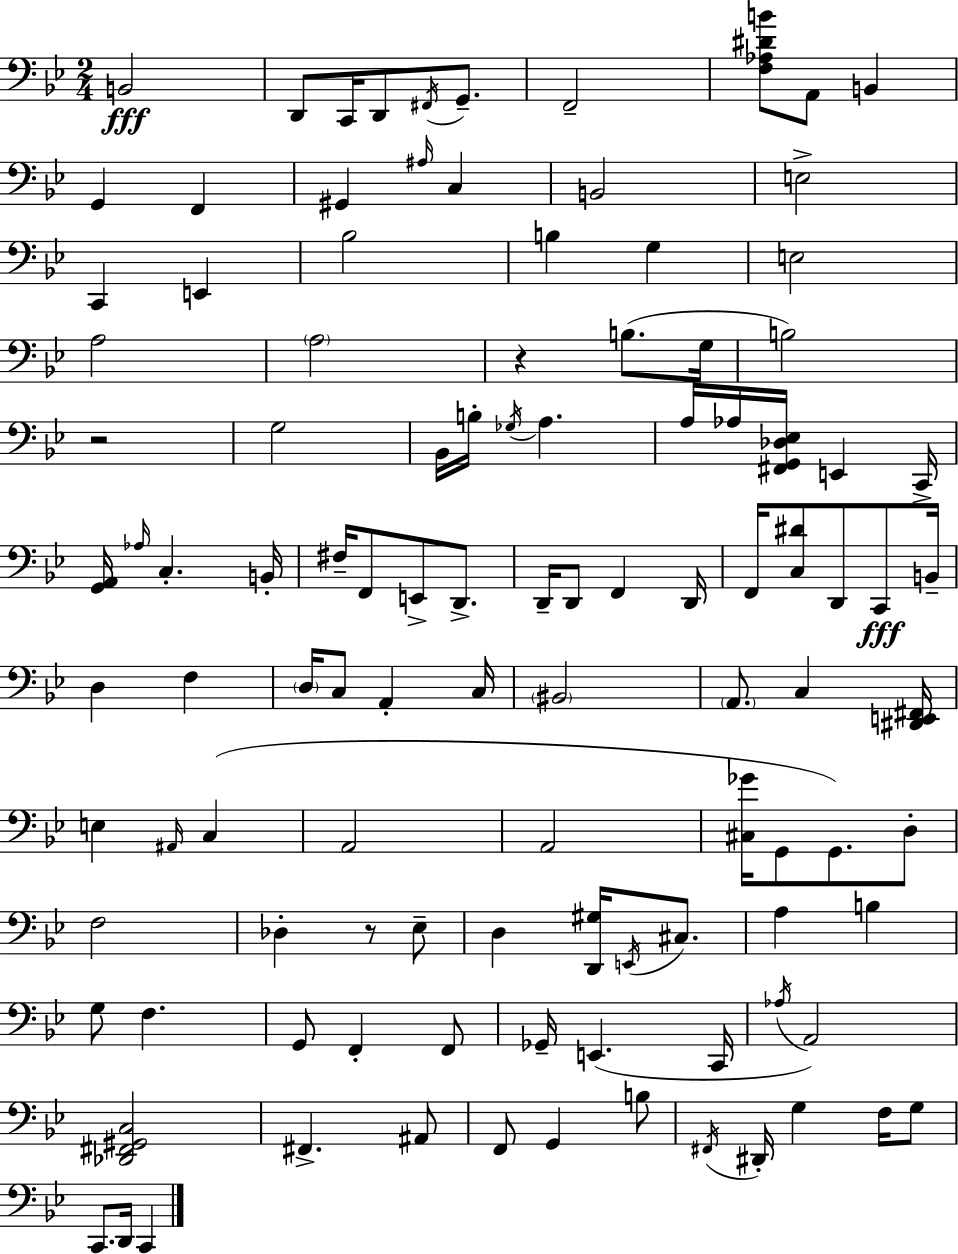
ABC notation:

X:1
T:
M:2/4
L:1/8
K:Bb clef=bass
!fff!=B,,4 | D,, C,,/2 D,, {/^F,,/2} !tenuto!G,,3/2 | !tenuto!F,,4 | [F,_A,^D=B] =A,, =B,,2 |
G,,2 F,,2 | ^G,,2 {^A,/2} C,2 | =B,,4 | !accent!=E,4 |
C,,2 =E,,2 | B,4 | =B,2 G,2 | =E,4 |
A,4 | A,4 | z2 (=B,3/2 G,/2 | =B,4) |
z4 | G,4 | B,,/2 .=B,/2 {/_G,/2} A,3 | A,/2 _A,/2 [^F,,G,,_D,E,]/2 =E,,2 !accent!C,,/2 |
[G,,A,,]/2 {_A,/2} .C,3 .=B,,/2 | !tenuto!^F,/2 =F,, !accent!=E,, !accent!D,,3/2 | !tenuto!D,,/2 D,, F,,2 D,,/2 | F,,/2 [C,^D] =D,, !fff!C,, !tenuto!=B,,/2 |
D,2 F,2 | D,/2 C, .A,,2 C,/2 | ^B,,4 | A,,3/2 C,2 [^D,,=E,,^F,,]/2 |
=E,2 {^A,,/2} (C,2 | A,,4 | A,,4 | [^C,_G]/2 =G,, =G,,3/2) .D, |
F,4 | ._D,2 z !tenuto!E, | D,2 [D,,^G,]/2 {/=E,,/2} ^C,3/2 | A,2 =B,2 |
G, F,3 | G,, .F,,2 F,, | !tenuto!_G,,/2 (=E,,3 C,,/2 | {/_A,/2} =A,,4) |
[_D,,^F,,^G,,C,]4 | !accent!^F,,3 ^A,, | F,, G,,2 =B, | {/^F,,/2} .^D,,/2 G,2 =F,/2 G, |
C,,3/2 D,,/2 C,,2 |]